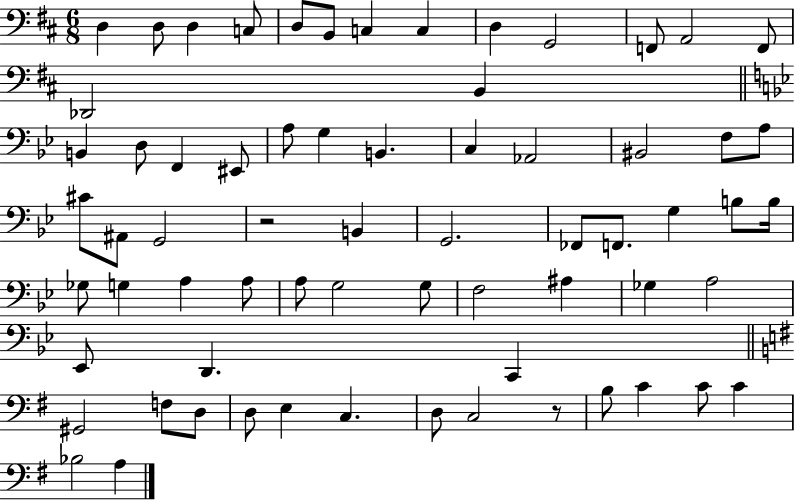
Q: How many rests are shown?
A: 2